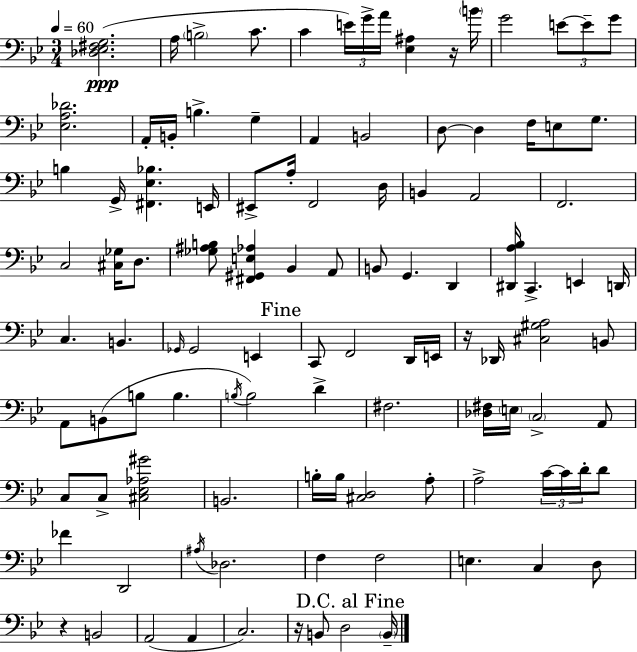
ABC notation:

X:1
T:
M:3/4
L:1/8
Q:1/4=60
K:Gm clef=bass
(!ppp![_D,E,^F,G,]6 | A,/2 !accent!=B,4 C3/2 | C2 (3=E/2) !accent!G/2 A/2 [_E,^A,]2 z/2 =B/2 | G4 (3=E- !tenuto!=E G |
[E,A,_D]6 | .A,,/2 .=B,,/2 !accent!=B,3 !tenuto!G,2 | A,,2 =B,,4 | D,- D,2 F,/2 =E, G,3/2 |
=B,2 !accent!G,,/2 [^F,,E,_B,]3 =E,,/2 | !accent!^E,, .A,/2 F,,4 D,/2 | =B,,2 A,,4 | F,,6 |
C,4 [^C,_G,]/2 D,3/2 | [_G,^A,=B,] [^F,,^G,,=E,_A,]2 _B,,2 =A,, | =B,, G,,3 D,,2 | [^D,,A,B,]/2 !accent!C,,3 =E,,2 =D,,/2 |
C,3 =B,,3 | {_G,,/2} _G,,4 =E,,2 "^Fine"| C,, F,,4 D,,/2 =E,,/2 | z/2 _D,,/2 [^C,^G,A,]4 =B,, |
A,, (=B,, =B, =B,3 | {/=B,/2} =B,4) !accent!D2 | ^F,6 | [_D,^F,]/2 =E,/2 !accent!C,4 A,, |
C, !accent!C, [^C,E,_A,^G]4 | =B,,6 | .=B,/2 =B,/2 [^C,D,]4 .A, | !accent!A,4 (3C/2- C/2 .D/2 D |
_F2 D,,4 | {/^A,/2} _D,6 | F,2 F,4 | =E,3 C,2 D, |
z2 =B,,4 | (A,,4 A,,2 | C,6) | z/2 =B,, D,4 !tenuto!=B,,/2 "^D.C. al Fine"|]